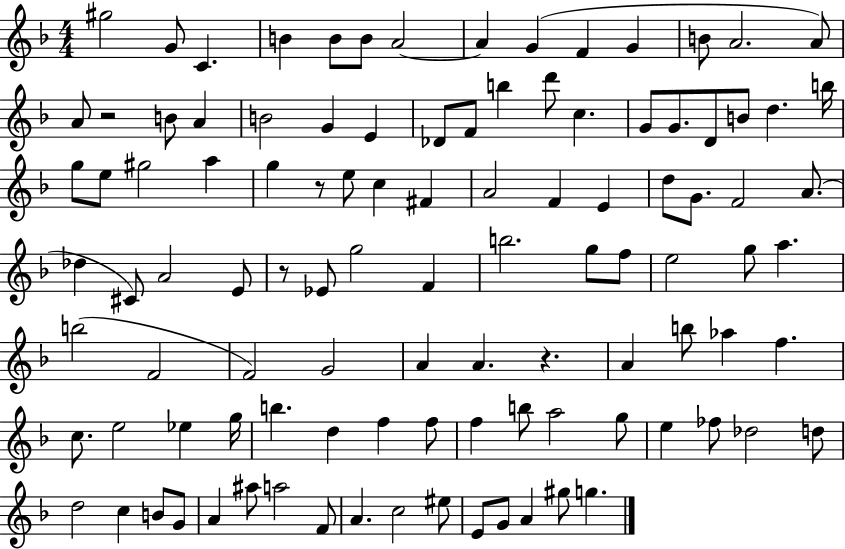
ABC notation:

X:1
T:
M:4/4
L:1/8
K:F
^g4 =G C3 | =B2 =B =B A4- | A2 (G2 F2 G2 | =B A6 A) |
A z4 =B A2 | =B4 G2 E2 | _D F =b2 =d' c3 | G G3/2 D =B d3 =b/2 |
g e ^g4 a2 | g2 z e c2 ^F2 | A4 F2 E2 | d G3/2 F4 (A3/2 |
_d2 ^C) A4 E | z _E g4 F2 | =b6 g f | e4 g a3 |
(=b4 F4 | F4) G4 | A2 A3 z3 | A2 =b _a2 f3 |
c3/2 e4 _e2 g/2 | =b3 d2 f2 f | f2 =b a4 g | e2 _f _d4 =d |
d4 c2 =B G | A2 ^a =a4 F | A3 c4 ^e | E G A2 ^g =g3 |]